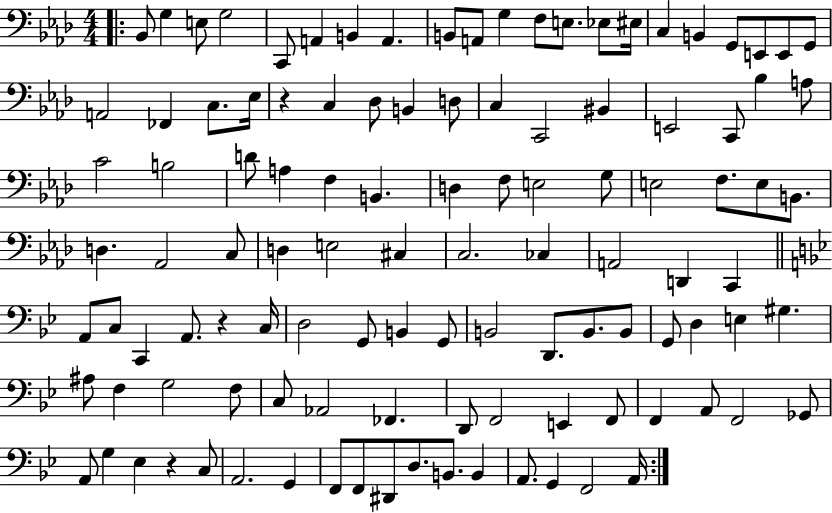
Bb2/e G3/q E3/e G3/h C2/e A2/q B2/q A2/q. B2/e A2/e G3/q F3/e E3/e. Eb3/e E#3/s C3/q B2/q G2/e E2/e E2/e G2/e A2/h Fb2/q C3/e. Eb3/s R/q C3/q Db3/e B2/q D3/e C3/q C2/h B#2/q E2/h C2/e Bb3/q A3/e C4/h B3/h D4/e A3/q F3/q B2/q. D3/q F3/e E3/h G3/e E3/h F3/e. E3/e B2/e. D3/q. Ab2/h C3/e D3/q E3/h C#3/q C3/h. Cb3/q A2/h D2/q C2/q A2/e C3/e C2/q A2/e. R/q C3/s D3/h G2/e B2/q G2/e B2/h D2/e. B2/e. B2/e G2/e D3/q E3/q G#3/q. A#3/e F3/q G3/h F3/e C3/e Ab2/h Fb2/q. D2/e F2/h E2/q F2/e F2/q A2/e F2/h Gb2/e A2/e G3/q Eb3/q R/q C3/e A2/h. G2/q F2/e F2/e D#2/e D3/e. B2/e. B2/q A2/e. G2/q F2/h A2/s